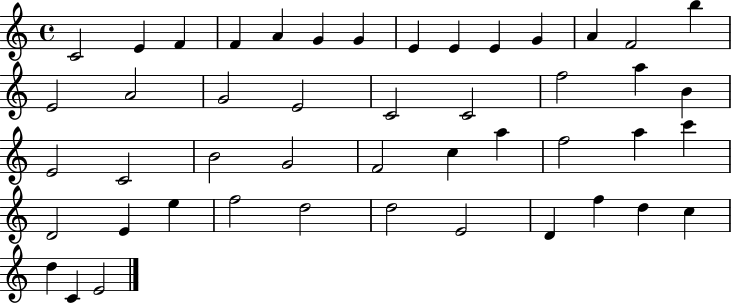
C4/h E4/q F4/q F4/q A4/q G4/q G4/q E4/q E4/q E4/q G4/q A4/q F4/h B5/q E4/h A4/h G4/h E4/h C4/h C4/h F5/h A5/q B4/q E4/h C4/h B4/h G4/h F4/h C5/q A5/q F5/h A5/q C6/q D4/h E4/q E5/q F5/h D5/h D5/h E4/h D4/q F5/q D5/q C5/q D5/q C4/q E4/h